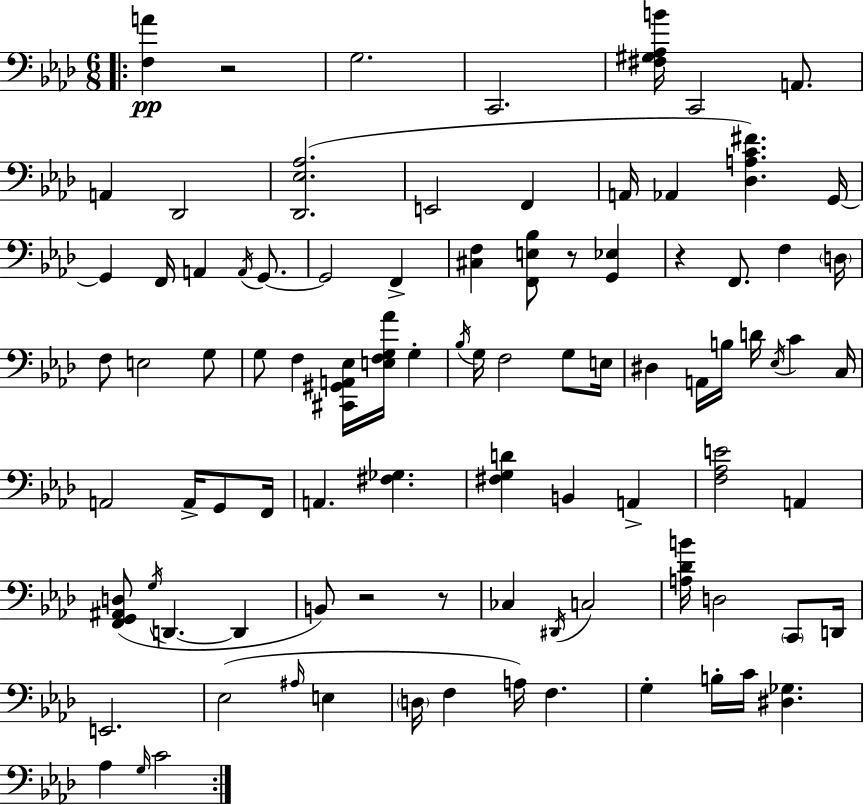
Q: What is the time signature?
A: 6/8